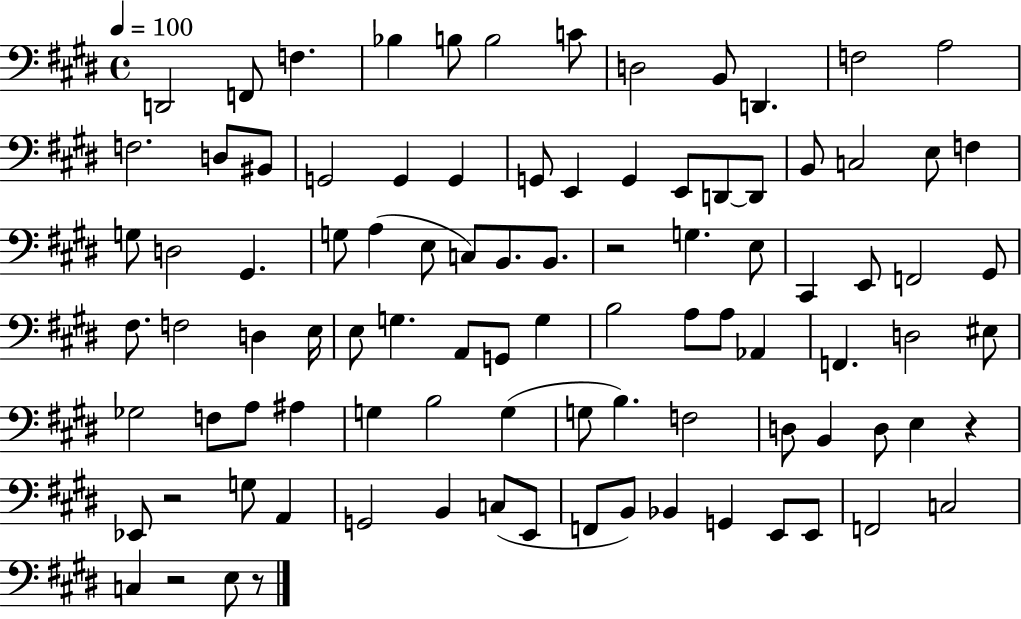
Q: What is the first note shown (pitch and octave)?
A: D2